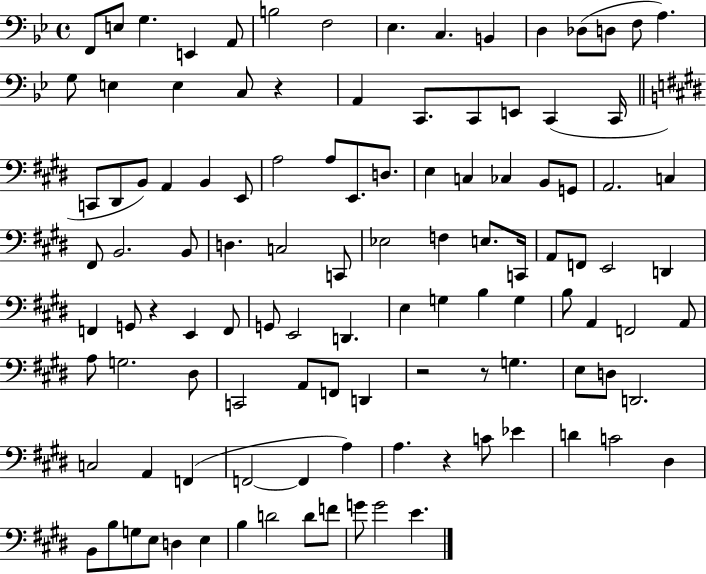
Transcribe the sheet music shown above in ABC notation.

X:1
T:
M:C
L:1/8
K:Bb clef=bass
F,, =E, G,3 =E,,2 A,, | =B,4 F,4 | E,3 C,3 =B,,2 | D,2 (_D, =D, F, A,3) |
G, =E,2 =E,2 C, z2 | A,,2 C,,3/2 C,, =E,, (C,,2 C,,/2 ||
K:E clef=bass
=C,, D,, B,,) A,,2 B,,2 E,, | A,4 A, E,,3/2 =D,3/2 | E,2 =C,2 _C,2 B,, =G,, | A,,6 =C,2 |
F,, B,,6 B,, | =D,3 =C,4 =C,, | _E,4 =F,2 =E,3/2 =C,,/2 | A,, =F,, E,,4 =D,,2 |
=F,,2 =G,, z2 E,,2 =F,, | =G,, E,,4 =D,,3 | E,2 =G,2 B,2 =G,2 | B, A,,2 =F,,4 A,, |
A, =G,6 D, | =C,,4 A,, =F,, =D,,2 | z4 z =G,3 | E, =D, =D,,6 |
=C,4 A,,2 (=F,,2 | =F,,4- =F,,2 A,2) | A,3 z2 =C _E2 | =D2 =C4 ^D,2 |
B,, B, =G, E, =D,2 E,2 | B,2 =D4 =D =F | =G =G4 E3 |]